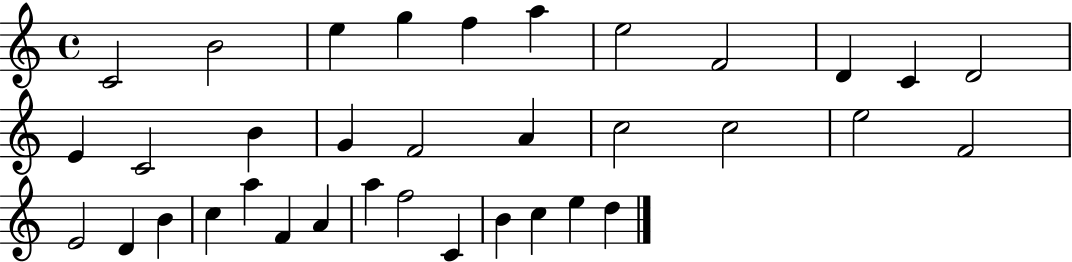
C4/h B4/h E5/q G5/q F5/q A5/q E5/h F4/h D4/q C4/q D4/h E4/q C4/h B4/q G4/q F4/h A4/q C5/h C5/h E5/h F4/h E4/h D4/q B4/q C5/q A5/q F4/q A4/q A5/q F5/h C4/q B4/q C5/q E5/q D5/q